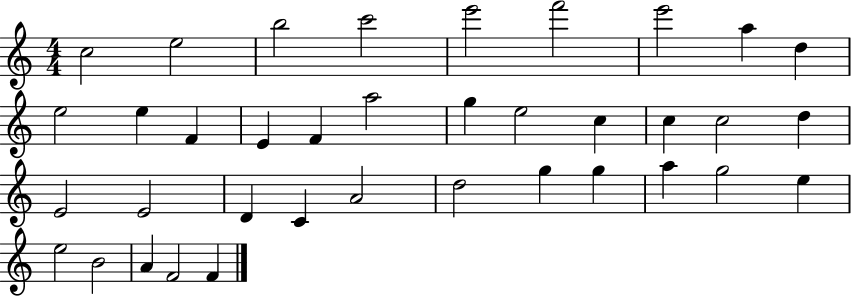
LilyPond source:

{
  \clef treble
  \numericTimeSignature
  \time 4/4
  \key c \major
  c''2 e''2 | b''2 c'''2 | e'''2 f'''2 | e'''2 a''4 d''4 | \break e''2 e''4 f'4 | e'4 f'4 a''2 | g''4 e''2 c''4 | c''4 c''2 d''4 | \break e'2 e'2 | d'4 c'4 a'2 | d''2 g''4 g''4 | a''4 g''2 e''4 | \break e''2 b'2 | a'4 f'2 f'4 | \bar "|."
}